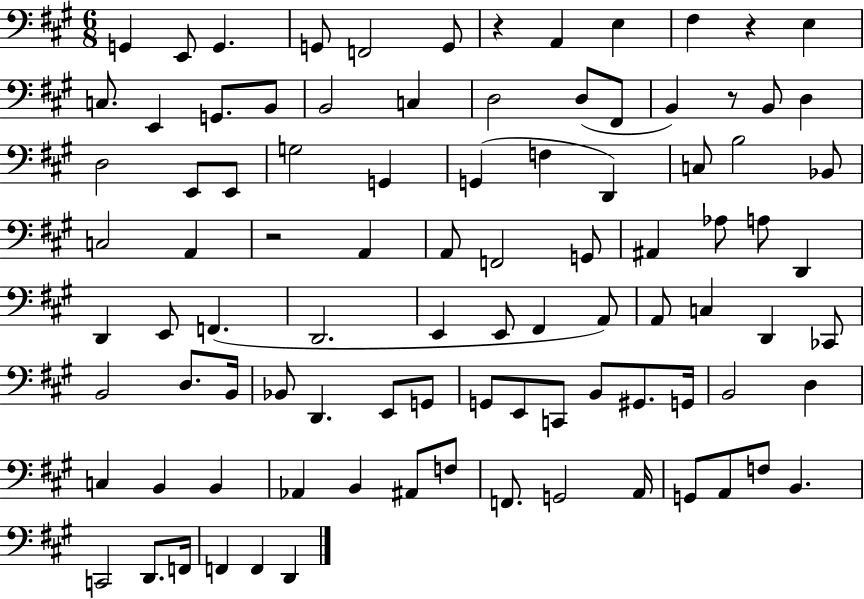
G2/q E2/e G2/q. G2/e F2/h G2/e R/q A2/q E3/q F#3/q R/q E3/q C3/e. E2/q G2/e. B2/e B2/h C3/q D3/h D3/e F#2/e B2/q R/e B2/e D3/q D3/h E2/e E2/e G3/h G2/q G2/q F3/q D2/q C3/e B3/h Bb2/e C3/h A2/q R/h A2/q A2/e F2/h G2/e A#2/q Ab3/e A3/e D2/q D2/q E2/e F2/q. D2/h. E2/q E2/e F#2/q A2/e A2/e C3/q D2/q Cb2/e B2/h D3/e. B2/s Bb2/e D2/q. E2/e G2/e G2/e E2/e C2/e B2/e G#2/e. G2/s B2/h D3/q C3/q B2/q B2/q Ab2/q B2/q A#2/e F3/e F2/e. G2/h A2/s G2/e A2/e F3/e B2/q. C2/h D2/e. F2/s F2/q F2/q D2/q